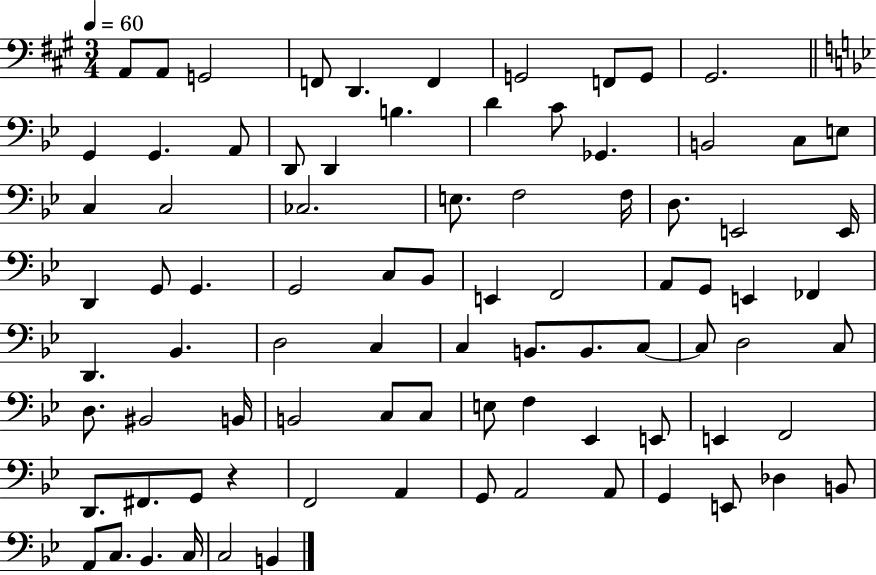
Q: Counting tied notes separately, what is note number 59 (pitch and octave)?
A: C3